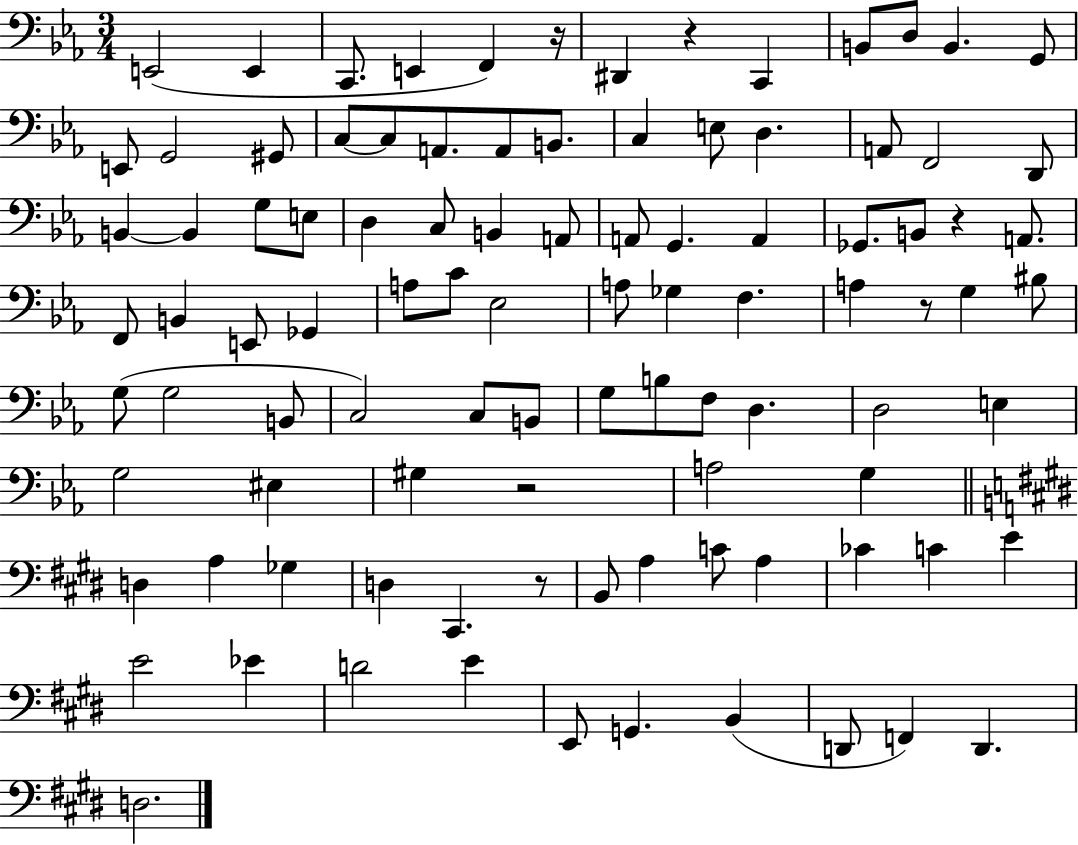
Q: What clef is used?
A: bass